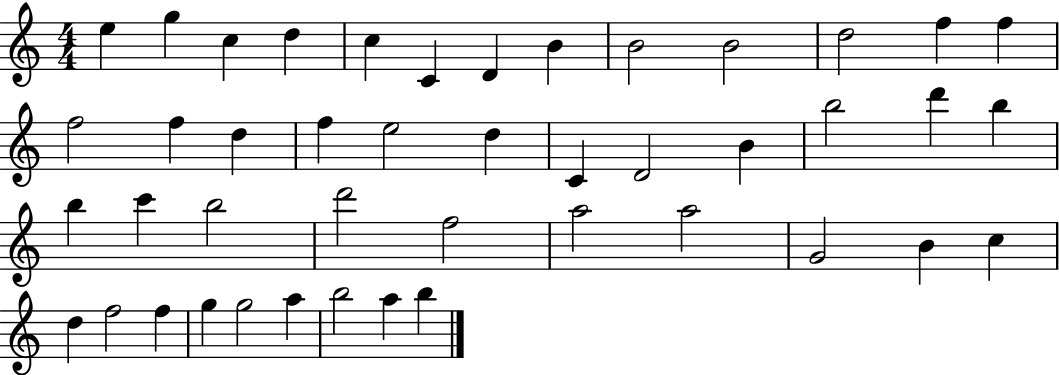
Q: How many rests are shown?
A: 0